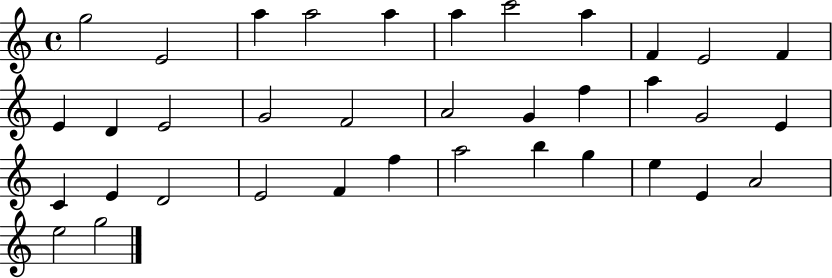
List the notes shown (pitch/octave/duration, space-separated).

G5/h E4/h A5/q A5/h A5/q A5/q C6/h A5/q F4/q E4/h F4/q E4/q D4/q E4/h G4/h F4/h A4/h G4/q F5/q A5/q G4/h E4/q C4/q E4/q D4/h E4/h F4/q F5/q A5/h B5/q G5/q E5/q E4/q A4/h E5/h G5/h